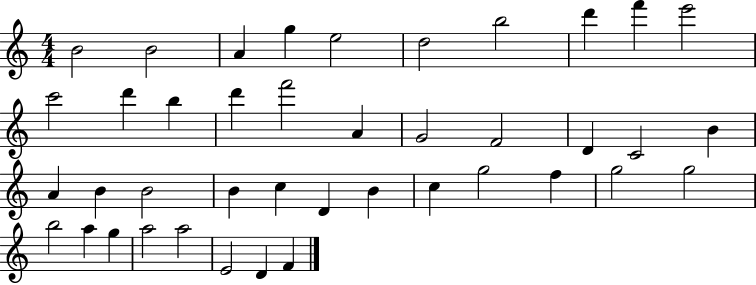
{
  \clef treble
  \numericTimeSignature
  \time 4/4
  \key c \major
  b'2 b'2 | a'4 g''4 e''2 | d''2 b''2 | d'''4 f'''4 e'''2 | \break c'''2 d'''4 b''4 | d'''4 f'''2 a'4 | g'2 f'2 | d'4 c'2 b'4 | \break a'4 b'4 b'2 | b'4 c''4 d'4 b'4 | c''4 g''2 f''4 | g''2 g''2 | \break b''2 a''4 g''4 | a''2 a''2 | e'2 d'4 f'4 | \bar "|."
}